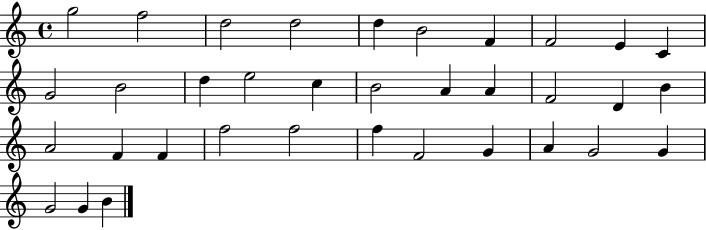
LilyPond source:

{
  \clef treble
  \time 4/4
  \defaultTimeSignature
  \key c \major
  g''2 f''2 | d''2 d''2 | d''4 b'2 f'4 | f'2 e'4 c'4 | \break g'2 b'2 | d''4 e''2 c''4 | b'2 a'4 a'4 | f'2 d'4 b'4 | \break a'2 f'4 f'4 | f''2 f''2 | f''4 f'2 g'4 | a'4 g'2 g'4 | \break g'2 g'4 b'4 | \bar "|."
}